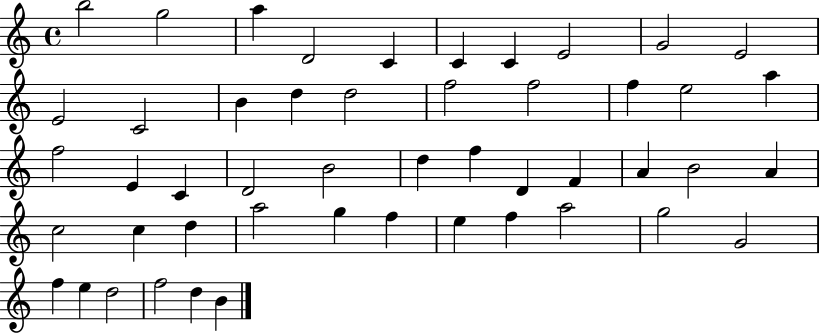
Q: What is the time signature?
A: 4/4